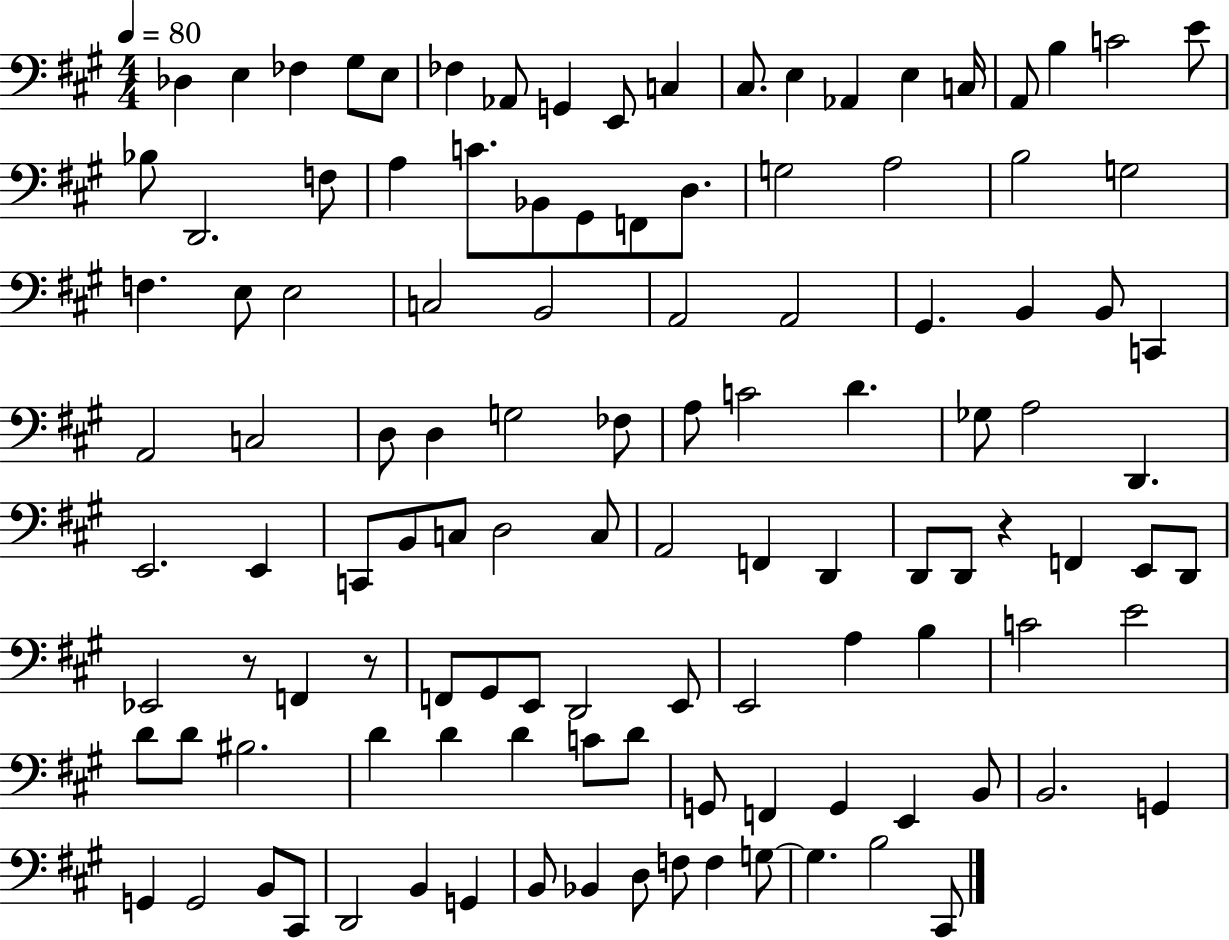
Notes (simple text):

Db3/q E3/q Fb3/q G#3/e E3/e Fb3/q Ab2/e G2/q E2/e C3/q C#3/e. E3/q Ab2/q E3/q C3/s A2/e B3/q C4/h E4/e Bb3/e D2/h. F3/e A3/q C4/e. Bb2/e G#2/e F2/e D3/e. G3/h A3/h B3/h G3/h F3/q. E3/e E3/h C3/h B2/h A2/h A2/h G#2/q. B2/q B2/e C2/q A2/h C3/h D3/e D3/q G3/h Fb3/e A3/e C4/h D4/q. Gb3/e A3/h D2/q. E2/h. E2/q C2/e B2/e C3/e D3/h C3/e A2/h F2/q D2/q D2/e D2/e R/q F2/q E2/e D2/e Eb2/h R/e F2/q R/e F2/e G#2/e E2/e D2/h E2/e E2/h A3/q B3/q C4/h E4/h D4/e D4/e B#3/h. D4/q D4/q D4/q C4/e D4/e G2/e F2/q G2/q E2/q B2/e B2/h. G2/q G2/q G2/h B2/e C#2/e D2/h B2/q G2/q B2/e Bb2/q D3/e F3/e F3/q G3/e G3/q. B3/h C#2/e